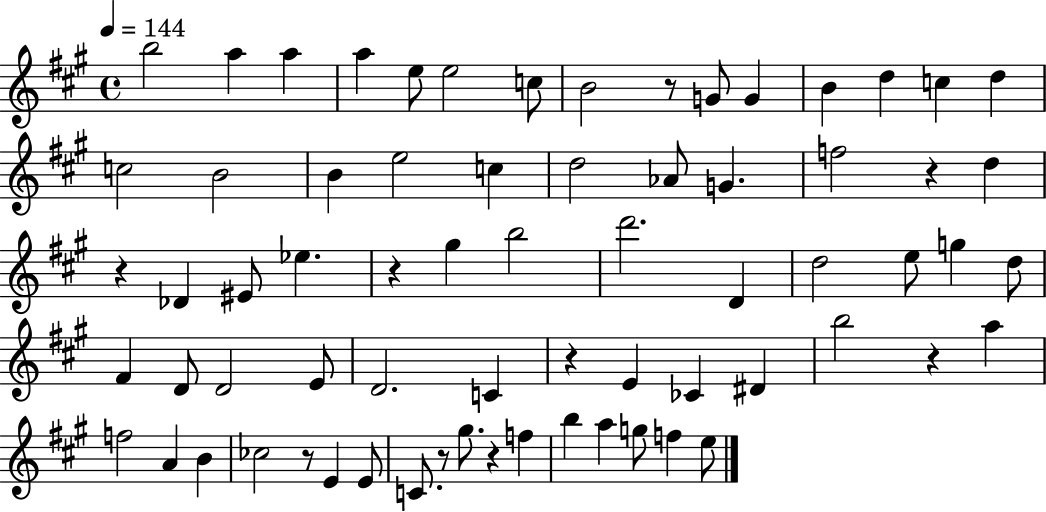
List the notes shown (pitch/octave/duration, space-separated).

B5/h A5/q A5/q A5/q E5/e E5/h C5/e B4/h R/e G4/e G4/q B4/q D5/q C5/q D5/q C5/h B4/h B4/q E5/h C5/q D5/h Ab4/e G4/q. F5/h R/q D5/q R/q Db4/q E#4/e Eb5/q. R/q G#5/q B5/h D6/h. D4/q D5/h E5/e G5/q D5/e F#4/q D4/e D4/h E4/e D4/h. C4/q R/q E4/q Cb4/q D#4/q B5/h R/q A5/q F5/h A4/q B4/q Cb5/h R/e E4/q E4/e C4/e. R/e G#5/e. R/q F5/q B5/q A5/q G5/e F5/q E5/e